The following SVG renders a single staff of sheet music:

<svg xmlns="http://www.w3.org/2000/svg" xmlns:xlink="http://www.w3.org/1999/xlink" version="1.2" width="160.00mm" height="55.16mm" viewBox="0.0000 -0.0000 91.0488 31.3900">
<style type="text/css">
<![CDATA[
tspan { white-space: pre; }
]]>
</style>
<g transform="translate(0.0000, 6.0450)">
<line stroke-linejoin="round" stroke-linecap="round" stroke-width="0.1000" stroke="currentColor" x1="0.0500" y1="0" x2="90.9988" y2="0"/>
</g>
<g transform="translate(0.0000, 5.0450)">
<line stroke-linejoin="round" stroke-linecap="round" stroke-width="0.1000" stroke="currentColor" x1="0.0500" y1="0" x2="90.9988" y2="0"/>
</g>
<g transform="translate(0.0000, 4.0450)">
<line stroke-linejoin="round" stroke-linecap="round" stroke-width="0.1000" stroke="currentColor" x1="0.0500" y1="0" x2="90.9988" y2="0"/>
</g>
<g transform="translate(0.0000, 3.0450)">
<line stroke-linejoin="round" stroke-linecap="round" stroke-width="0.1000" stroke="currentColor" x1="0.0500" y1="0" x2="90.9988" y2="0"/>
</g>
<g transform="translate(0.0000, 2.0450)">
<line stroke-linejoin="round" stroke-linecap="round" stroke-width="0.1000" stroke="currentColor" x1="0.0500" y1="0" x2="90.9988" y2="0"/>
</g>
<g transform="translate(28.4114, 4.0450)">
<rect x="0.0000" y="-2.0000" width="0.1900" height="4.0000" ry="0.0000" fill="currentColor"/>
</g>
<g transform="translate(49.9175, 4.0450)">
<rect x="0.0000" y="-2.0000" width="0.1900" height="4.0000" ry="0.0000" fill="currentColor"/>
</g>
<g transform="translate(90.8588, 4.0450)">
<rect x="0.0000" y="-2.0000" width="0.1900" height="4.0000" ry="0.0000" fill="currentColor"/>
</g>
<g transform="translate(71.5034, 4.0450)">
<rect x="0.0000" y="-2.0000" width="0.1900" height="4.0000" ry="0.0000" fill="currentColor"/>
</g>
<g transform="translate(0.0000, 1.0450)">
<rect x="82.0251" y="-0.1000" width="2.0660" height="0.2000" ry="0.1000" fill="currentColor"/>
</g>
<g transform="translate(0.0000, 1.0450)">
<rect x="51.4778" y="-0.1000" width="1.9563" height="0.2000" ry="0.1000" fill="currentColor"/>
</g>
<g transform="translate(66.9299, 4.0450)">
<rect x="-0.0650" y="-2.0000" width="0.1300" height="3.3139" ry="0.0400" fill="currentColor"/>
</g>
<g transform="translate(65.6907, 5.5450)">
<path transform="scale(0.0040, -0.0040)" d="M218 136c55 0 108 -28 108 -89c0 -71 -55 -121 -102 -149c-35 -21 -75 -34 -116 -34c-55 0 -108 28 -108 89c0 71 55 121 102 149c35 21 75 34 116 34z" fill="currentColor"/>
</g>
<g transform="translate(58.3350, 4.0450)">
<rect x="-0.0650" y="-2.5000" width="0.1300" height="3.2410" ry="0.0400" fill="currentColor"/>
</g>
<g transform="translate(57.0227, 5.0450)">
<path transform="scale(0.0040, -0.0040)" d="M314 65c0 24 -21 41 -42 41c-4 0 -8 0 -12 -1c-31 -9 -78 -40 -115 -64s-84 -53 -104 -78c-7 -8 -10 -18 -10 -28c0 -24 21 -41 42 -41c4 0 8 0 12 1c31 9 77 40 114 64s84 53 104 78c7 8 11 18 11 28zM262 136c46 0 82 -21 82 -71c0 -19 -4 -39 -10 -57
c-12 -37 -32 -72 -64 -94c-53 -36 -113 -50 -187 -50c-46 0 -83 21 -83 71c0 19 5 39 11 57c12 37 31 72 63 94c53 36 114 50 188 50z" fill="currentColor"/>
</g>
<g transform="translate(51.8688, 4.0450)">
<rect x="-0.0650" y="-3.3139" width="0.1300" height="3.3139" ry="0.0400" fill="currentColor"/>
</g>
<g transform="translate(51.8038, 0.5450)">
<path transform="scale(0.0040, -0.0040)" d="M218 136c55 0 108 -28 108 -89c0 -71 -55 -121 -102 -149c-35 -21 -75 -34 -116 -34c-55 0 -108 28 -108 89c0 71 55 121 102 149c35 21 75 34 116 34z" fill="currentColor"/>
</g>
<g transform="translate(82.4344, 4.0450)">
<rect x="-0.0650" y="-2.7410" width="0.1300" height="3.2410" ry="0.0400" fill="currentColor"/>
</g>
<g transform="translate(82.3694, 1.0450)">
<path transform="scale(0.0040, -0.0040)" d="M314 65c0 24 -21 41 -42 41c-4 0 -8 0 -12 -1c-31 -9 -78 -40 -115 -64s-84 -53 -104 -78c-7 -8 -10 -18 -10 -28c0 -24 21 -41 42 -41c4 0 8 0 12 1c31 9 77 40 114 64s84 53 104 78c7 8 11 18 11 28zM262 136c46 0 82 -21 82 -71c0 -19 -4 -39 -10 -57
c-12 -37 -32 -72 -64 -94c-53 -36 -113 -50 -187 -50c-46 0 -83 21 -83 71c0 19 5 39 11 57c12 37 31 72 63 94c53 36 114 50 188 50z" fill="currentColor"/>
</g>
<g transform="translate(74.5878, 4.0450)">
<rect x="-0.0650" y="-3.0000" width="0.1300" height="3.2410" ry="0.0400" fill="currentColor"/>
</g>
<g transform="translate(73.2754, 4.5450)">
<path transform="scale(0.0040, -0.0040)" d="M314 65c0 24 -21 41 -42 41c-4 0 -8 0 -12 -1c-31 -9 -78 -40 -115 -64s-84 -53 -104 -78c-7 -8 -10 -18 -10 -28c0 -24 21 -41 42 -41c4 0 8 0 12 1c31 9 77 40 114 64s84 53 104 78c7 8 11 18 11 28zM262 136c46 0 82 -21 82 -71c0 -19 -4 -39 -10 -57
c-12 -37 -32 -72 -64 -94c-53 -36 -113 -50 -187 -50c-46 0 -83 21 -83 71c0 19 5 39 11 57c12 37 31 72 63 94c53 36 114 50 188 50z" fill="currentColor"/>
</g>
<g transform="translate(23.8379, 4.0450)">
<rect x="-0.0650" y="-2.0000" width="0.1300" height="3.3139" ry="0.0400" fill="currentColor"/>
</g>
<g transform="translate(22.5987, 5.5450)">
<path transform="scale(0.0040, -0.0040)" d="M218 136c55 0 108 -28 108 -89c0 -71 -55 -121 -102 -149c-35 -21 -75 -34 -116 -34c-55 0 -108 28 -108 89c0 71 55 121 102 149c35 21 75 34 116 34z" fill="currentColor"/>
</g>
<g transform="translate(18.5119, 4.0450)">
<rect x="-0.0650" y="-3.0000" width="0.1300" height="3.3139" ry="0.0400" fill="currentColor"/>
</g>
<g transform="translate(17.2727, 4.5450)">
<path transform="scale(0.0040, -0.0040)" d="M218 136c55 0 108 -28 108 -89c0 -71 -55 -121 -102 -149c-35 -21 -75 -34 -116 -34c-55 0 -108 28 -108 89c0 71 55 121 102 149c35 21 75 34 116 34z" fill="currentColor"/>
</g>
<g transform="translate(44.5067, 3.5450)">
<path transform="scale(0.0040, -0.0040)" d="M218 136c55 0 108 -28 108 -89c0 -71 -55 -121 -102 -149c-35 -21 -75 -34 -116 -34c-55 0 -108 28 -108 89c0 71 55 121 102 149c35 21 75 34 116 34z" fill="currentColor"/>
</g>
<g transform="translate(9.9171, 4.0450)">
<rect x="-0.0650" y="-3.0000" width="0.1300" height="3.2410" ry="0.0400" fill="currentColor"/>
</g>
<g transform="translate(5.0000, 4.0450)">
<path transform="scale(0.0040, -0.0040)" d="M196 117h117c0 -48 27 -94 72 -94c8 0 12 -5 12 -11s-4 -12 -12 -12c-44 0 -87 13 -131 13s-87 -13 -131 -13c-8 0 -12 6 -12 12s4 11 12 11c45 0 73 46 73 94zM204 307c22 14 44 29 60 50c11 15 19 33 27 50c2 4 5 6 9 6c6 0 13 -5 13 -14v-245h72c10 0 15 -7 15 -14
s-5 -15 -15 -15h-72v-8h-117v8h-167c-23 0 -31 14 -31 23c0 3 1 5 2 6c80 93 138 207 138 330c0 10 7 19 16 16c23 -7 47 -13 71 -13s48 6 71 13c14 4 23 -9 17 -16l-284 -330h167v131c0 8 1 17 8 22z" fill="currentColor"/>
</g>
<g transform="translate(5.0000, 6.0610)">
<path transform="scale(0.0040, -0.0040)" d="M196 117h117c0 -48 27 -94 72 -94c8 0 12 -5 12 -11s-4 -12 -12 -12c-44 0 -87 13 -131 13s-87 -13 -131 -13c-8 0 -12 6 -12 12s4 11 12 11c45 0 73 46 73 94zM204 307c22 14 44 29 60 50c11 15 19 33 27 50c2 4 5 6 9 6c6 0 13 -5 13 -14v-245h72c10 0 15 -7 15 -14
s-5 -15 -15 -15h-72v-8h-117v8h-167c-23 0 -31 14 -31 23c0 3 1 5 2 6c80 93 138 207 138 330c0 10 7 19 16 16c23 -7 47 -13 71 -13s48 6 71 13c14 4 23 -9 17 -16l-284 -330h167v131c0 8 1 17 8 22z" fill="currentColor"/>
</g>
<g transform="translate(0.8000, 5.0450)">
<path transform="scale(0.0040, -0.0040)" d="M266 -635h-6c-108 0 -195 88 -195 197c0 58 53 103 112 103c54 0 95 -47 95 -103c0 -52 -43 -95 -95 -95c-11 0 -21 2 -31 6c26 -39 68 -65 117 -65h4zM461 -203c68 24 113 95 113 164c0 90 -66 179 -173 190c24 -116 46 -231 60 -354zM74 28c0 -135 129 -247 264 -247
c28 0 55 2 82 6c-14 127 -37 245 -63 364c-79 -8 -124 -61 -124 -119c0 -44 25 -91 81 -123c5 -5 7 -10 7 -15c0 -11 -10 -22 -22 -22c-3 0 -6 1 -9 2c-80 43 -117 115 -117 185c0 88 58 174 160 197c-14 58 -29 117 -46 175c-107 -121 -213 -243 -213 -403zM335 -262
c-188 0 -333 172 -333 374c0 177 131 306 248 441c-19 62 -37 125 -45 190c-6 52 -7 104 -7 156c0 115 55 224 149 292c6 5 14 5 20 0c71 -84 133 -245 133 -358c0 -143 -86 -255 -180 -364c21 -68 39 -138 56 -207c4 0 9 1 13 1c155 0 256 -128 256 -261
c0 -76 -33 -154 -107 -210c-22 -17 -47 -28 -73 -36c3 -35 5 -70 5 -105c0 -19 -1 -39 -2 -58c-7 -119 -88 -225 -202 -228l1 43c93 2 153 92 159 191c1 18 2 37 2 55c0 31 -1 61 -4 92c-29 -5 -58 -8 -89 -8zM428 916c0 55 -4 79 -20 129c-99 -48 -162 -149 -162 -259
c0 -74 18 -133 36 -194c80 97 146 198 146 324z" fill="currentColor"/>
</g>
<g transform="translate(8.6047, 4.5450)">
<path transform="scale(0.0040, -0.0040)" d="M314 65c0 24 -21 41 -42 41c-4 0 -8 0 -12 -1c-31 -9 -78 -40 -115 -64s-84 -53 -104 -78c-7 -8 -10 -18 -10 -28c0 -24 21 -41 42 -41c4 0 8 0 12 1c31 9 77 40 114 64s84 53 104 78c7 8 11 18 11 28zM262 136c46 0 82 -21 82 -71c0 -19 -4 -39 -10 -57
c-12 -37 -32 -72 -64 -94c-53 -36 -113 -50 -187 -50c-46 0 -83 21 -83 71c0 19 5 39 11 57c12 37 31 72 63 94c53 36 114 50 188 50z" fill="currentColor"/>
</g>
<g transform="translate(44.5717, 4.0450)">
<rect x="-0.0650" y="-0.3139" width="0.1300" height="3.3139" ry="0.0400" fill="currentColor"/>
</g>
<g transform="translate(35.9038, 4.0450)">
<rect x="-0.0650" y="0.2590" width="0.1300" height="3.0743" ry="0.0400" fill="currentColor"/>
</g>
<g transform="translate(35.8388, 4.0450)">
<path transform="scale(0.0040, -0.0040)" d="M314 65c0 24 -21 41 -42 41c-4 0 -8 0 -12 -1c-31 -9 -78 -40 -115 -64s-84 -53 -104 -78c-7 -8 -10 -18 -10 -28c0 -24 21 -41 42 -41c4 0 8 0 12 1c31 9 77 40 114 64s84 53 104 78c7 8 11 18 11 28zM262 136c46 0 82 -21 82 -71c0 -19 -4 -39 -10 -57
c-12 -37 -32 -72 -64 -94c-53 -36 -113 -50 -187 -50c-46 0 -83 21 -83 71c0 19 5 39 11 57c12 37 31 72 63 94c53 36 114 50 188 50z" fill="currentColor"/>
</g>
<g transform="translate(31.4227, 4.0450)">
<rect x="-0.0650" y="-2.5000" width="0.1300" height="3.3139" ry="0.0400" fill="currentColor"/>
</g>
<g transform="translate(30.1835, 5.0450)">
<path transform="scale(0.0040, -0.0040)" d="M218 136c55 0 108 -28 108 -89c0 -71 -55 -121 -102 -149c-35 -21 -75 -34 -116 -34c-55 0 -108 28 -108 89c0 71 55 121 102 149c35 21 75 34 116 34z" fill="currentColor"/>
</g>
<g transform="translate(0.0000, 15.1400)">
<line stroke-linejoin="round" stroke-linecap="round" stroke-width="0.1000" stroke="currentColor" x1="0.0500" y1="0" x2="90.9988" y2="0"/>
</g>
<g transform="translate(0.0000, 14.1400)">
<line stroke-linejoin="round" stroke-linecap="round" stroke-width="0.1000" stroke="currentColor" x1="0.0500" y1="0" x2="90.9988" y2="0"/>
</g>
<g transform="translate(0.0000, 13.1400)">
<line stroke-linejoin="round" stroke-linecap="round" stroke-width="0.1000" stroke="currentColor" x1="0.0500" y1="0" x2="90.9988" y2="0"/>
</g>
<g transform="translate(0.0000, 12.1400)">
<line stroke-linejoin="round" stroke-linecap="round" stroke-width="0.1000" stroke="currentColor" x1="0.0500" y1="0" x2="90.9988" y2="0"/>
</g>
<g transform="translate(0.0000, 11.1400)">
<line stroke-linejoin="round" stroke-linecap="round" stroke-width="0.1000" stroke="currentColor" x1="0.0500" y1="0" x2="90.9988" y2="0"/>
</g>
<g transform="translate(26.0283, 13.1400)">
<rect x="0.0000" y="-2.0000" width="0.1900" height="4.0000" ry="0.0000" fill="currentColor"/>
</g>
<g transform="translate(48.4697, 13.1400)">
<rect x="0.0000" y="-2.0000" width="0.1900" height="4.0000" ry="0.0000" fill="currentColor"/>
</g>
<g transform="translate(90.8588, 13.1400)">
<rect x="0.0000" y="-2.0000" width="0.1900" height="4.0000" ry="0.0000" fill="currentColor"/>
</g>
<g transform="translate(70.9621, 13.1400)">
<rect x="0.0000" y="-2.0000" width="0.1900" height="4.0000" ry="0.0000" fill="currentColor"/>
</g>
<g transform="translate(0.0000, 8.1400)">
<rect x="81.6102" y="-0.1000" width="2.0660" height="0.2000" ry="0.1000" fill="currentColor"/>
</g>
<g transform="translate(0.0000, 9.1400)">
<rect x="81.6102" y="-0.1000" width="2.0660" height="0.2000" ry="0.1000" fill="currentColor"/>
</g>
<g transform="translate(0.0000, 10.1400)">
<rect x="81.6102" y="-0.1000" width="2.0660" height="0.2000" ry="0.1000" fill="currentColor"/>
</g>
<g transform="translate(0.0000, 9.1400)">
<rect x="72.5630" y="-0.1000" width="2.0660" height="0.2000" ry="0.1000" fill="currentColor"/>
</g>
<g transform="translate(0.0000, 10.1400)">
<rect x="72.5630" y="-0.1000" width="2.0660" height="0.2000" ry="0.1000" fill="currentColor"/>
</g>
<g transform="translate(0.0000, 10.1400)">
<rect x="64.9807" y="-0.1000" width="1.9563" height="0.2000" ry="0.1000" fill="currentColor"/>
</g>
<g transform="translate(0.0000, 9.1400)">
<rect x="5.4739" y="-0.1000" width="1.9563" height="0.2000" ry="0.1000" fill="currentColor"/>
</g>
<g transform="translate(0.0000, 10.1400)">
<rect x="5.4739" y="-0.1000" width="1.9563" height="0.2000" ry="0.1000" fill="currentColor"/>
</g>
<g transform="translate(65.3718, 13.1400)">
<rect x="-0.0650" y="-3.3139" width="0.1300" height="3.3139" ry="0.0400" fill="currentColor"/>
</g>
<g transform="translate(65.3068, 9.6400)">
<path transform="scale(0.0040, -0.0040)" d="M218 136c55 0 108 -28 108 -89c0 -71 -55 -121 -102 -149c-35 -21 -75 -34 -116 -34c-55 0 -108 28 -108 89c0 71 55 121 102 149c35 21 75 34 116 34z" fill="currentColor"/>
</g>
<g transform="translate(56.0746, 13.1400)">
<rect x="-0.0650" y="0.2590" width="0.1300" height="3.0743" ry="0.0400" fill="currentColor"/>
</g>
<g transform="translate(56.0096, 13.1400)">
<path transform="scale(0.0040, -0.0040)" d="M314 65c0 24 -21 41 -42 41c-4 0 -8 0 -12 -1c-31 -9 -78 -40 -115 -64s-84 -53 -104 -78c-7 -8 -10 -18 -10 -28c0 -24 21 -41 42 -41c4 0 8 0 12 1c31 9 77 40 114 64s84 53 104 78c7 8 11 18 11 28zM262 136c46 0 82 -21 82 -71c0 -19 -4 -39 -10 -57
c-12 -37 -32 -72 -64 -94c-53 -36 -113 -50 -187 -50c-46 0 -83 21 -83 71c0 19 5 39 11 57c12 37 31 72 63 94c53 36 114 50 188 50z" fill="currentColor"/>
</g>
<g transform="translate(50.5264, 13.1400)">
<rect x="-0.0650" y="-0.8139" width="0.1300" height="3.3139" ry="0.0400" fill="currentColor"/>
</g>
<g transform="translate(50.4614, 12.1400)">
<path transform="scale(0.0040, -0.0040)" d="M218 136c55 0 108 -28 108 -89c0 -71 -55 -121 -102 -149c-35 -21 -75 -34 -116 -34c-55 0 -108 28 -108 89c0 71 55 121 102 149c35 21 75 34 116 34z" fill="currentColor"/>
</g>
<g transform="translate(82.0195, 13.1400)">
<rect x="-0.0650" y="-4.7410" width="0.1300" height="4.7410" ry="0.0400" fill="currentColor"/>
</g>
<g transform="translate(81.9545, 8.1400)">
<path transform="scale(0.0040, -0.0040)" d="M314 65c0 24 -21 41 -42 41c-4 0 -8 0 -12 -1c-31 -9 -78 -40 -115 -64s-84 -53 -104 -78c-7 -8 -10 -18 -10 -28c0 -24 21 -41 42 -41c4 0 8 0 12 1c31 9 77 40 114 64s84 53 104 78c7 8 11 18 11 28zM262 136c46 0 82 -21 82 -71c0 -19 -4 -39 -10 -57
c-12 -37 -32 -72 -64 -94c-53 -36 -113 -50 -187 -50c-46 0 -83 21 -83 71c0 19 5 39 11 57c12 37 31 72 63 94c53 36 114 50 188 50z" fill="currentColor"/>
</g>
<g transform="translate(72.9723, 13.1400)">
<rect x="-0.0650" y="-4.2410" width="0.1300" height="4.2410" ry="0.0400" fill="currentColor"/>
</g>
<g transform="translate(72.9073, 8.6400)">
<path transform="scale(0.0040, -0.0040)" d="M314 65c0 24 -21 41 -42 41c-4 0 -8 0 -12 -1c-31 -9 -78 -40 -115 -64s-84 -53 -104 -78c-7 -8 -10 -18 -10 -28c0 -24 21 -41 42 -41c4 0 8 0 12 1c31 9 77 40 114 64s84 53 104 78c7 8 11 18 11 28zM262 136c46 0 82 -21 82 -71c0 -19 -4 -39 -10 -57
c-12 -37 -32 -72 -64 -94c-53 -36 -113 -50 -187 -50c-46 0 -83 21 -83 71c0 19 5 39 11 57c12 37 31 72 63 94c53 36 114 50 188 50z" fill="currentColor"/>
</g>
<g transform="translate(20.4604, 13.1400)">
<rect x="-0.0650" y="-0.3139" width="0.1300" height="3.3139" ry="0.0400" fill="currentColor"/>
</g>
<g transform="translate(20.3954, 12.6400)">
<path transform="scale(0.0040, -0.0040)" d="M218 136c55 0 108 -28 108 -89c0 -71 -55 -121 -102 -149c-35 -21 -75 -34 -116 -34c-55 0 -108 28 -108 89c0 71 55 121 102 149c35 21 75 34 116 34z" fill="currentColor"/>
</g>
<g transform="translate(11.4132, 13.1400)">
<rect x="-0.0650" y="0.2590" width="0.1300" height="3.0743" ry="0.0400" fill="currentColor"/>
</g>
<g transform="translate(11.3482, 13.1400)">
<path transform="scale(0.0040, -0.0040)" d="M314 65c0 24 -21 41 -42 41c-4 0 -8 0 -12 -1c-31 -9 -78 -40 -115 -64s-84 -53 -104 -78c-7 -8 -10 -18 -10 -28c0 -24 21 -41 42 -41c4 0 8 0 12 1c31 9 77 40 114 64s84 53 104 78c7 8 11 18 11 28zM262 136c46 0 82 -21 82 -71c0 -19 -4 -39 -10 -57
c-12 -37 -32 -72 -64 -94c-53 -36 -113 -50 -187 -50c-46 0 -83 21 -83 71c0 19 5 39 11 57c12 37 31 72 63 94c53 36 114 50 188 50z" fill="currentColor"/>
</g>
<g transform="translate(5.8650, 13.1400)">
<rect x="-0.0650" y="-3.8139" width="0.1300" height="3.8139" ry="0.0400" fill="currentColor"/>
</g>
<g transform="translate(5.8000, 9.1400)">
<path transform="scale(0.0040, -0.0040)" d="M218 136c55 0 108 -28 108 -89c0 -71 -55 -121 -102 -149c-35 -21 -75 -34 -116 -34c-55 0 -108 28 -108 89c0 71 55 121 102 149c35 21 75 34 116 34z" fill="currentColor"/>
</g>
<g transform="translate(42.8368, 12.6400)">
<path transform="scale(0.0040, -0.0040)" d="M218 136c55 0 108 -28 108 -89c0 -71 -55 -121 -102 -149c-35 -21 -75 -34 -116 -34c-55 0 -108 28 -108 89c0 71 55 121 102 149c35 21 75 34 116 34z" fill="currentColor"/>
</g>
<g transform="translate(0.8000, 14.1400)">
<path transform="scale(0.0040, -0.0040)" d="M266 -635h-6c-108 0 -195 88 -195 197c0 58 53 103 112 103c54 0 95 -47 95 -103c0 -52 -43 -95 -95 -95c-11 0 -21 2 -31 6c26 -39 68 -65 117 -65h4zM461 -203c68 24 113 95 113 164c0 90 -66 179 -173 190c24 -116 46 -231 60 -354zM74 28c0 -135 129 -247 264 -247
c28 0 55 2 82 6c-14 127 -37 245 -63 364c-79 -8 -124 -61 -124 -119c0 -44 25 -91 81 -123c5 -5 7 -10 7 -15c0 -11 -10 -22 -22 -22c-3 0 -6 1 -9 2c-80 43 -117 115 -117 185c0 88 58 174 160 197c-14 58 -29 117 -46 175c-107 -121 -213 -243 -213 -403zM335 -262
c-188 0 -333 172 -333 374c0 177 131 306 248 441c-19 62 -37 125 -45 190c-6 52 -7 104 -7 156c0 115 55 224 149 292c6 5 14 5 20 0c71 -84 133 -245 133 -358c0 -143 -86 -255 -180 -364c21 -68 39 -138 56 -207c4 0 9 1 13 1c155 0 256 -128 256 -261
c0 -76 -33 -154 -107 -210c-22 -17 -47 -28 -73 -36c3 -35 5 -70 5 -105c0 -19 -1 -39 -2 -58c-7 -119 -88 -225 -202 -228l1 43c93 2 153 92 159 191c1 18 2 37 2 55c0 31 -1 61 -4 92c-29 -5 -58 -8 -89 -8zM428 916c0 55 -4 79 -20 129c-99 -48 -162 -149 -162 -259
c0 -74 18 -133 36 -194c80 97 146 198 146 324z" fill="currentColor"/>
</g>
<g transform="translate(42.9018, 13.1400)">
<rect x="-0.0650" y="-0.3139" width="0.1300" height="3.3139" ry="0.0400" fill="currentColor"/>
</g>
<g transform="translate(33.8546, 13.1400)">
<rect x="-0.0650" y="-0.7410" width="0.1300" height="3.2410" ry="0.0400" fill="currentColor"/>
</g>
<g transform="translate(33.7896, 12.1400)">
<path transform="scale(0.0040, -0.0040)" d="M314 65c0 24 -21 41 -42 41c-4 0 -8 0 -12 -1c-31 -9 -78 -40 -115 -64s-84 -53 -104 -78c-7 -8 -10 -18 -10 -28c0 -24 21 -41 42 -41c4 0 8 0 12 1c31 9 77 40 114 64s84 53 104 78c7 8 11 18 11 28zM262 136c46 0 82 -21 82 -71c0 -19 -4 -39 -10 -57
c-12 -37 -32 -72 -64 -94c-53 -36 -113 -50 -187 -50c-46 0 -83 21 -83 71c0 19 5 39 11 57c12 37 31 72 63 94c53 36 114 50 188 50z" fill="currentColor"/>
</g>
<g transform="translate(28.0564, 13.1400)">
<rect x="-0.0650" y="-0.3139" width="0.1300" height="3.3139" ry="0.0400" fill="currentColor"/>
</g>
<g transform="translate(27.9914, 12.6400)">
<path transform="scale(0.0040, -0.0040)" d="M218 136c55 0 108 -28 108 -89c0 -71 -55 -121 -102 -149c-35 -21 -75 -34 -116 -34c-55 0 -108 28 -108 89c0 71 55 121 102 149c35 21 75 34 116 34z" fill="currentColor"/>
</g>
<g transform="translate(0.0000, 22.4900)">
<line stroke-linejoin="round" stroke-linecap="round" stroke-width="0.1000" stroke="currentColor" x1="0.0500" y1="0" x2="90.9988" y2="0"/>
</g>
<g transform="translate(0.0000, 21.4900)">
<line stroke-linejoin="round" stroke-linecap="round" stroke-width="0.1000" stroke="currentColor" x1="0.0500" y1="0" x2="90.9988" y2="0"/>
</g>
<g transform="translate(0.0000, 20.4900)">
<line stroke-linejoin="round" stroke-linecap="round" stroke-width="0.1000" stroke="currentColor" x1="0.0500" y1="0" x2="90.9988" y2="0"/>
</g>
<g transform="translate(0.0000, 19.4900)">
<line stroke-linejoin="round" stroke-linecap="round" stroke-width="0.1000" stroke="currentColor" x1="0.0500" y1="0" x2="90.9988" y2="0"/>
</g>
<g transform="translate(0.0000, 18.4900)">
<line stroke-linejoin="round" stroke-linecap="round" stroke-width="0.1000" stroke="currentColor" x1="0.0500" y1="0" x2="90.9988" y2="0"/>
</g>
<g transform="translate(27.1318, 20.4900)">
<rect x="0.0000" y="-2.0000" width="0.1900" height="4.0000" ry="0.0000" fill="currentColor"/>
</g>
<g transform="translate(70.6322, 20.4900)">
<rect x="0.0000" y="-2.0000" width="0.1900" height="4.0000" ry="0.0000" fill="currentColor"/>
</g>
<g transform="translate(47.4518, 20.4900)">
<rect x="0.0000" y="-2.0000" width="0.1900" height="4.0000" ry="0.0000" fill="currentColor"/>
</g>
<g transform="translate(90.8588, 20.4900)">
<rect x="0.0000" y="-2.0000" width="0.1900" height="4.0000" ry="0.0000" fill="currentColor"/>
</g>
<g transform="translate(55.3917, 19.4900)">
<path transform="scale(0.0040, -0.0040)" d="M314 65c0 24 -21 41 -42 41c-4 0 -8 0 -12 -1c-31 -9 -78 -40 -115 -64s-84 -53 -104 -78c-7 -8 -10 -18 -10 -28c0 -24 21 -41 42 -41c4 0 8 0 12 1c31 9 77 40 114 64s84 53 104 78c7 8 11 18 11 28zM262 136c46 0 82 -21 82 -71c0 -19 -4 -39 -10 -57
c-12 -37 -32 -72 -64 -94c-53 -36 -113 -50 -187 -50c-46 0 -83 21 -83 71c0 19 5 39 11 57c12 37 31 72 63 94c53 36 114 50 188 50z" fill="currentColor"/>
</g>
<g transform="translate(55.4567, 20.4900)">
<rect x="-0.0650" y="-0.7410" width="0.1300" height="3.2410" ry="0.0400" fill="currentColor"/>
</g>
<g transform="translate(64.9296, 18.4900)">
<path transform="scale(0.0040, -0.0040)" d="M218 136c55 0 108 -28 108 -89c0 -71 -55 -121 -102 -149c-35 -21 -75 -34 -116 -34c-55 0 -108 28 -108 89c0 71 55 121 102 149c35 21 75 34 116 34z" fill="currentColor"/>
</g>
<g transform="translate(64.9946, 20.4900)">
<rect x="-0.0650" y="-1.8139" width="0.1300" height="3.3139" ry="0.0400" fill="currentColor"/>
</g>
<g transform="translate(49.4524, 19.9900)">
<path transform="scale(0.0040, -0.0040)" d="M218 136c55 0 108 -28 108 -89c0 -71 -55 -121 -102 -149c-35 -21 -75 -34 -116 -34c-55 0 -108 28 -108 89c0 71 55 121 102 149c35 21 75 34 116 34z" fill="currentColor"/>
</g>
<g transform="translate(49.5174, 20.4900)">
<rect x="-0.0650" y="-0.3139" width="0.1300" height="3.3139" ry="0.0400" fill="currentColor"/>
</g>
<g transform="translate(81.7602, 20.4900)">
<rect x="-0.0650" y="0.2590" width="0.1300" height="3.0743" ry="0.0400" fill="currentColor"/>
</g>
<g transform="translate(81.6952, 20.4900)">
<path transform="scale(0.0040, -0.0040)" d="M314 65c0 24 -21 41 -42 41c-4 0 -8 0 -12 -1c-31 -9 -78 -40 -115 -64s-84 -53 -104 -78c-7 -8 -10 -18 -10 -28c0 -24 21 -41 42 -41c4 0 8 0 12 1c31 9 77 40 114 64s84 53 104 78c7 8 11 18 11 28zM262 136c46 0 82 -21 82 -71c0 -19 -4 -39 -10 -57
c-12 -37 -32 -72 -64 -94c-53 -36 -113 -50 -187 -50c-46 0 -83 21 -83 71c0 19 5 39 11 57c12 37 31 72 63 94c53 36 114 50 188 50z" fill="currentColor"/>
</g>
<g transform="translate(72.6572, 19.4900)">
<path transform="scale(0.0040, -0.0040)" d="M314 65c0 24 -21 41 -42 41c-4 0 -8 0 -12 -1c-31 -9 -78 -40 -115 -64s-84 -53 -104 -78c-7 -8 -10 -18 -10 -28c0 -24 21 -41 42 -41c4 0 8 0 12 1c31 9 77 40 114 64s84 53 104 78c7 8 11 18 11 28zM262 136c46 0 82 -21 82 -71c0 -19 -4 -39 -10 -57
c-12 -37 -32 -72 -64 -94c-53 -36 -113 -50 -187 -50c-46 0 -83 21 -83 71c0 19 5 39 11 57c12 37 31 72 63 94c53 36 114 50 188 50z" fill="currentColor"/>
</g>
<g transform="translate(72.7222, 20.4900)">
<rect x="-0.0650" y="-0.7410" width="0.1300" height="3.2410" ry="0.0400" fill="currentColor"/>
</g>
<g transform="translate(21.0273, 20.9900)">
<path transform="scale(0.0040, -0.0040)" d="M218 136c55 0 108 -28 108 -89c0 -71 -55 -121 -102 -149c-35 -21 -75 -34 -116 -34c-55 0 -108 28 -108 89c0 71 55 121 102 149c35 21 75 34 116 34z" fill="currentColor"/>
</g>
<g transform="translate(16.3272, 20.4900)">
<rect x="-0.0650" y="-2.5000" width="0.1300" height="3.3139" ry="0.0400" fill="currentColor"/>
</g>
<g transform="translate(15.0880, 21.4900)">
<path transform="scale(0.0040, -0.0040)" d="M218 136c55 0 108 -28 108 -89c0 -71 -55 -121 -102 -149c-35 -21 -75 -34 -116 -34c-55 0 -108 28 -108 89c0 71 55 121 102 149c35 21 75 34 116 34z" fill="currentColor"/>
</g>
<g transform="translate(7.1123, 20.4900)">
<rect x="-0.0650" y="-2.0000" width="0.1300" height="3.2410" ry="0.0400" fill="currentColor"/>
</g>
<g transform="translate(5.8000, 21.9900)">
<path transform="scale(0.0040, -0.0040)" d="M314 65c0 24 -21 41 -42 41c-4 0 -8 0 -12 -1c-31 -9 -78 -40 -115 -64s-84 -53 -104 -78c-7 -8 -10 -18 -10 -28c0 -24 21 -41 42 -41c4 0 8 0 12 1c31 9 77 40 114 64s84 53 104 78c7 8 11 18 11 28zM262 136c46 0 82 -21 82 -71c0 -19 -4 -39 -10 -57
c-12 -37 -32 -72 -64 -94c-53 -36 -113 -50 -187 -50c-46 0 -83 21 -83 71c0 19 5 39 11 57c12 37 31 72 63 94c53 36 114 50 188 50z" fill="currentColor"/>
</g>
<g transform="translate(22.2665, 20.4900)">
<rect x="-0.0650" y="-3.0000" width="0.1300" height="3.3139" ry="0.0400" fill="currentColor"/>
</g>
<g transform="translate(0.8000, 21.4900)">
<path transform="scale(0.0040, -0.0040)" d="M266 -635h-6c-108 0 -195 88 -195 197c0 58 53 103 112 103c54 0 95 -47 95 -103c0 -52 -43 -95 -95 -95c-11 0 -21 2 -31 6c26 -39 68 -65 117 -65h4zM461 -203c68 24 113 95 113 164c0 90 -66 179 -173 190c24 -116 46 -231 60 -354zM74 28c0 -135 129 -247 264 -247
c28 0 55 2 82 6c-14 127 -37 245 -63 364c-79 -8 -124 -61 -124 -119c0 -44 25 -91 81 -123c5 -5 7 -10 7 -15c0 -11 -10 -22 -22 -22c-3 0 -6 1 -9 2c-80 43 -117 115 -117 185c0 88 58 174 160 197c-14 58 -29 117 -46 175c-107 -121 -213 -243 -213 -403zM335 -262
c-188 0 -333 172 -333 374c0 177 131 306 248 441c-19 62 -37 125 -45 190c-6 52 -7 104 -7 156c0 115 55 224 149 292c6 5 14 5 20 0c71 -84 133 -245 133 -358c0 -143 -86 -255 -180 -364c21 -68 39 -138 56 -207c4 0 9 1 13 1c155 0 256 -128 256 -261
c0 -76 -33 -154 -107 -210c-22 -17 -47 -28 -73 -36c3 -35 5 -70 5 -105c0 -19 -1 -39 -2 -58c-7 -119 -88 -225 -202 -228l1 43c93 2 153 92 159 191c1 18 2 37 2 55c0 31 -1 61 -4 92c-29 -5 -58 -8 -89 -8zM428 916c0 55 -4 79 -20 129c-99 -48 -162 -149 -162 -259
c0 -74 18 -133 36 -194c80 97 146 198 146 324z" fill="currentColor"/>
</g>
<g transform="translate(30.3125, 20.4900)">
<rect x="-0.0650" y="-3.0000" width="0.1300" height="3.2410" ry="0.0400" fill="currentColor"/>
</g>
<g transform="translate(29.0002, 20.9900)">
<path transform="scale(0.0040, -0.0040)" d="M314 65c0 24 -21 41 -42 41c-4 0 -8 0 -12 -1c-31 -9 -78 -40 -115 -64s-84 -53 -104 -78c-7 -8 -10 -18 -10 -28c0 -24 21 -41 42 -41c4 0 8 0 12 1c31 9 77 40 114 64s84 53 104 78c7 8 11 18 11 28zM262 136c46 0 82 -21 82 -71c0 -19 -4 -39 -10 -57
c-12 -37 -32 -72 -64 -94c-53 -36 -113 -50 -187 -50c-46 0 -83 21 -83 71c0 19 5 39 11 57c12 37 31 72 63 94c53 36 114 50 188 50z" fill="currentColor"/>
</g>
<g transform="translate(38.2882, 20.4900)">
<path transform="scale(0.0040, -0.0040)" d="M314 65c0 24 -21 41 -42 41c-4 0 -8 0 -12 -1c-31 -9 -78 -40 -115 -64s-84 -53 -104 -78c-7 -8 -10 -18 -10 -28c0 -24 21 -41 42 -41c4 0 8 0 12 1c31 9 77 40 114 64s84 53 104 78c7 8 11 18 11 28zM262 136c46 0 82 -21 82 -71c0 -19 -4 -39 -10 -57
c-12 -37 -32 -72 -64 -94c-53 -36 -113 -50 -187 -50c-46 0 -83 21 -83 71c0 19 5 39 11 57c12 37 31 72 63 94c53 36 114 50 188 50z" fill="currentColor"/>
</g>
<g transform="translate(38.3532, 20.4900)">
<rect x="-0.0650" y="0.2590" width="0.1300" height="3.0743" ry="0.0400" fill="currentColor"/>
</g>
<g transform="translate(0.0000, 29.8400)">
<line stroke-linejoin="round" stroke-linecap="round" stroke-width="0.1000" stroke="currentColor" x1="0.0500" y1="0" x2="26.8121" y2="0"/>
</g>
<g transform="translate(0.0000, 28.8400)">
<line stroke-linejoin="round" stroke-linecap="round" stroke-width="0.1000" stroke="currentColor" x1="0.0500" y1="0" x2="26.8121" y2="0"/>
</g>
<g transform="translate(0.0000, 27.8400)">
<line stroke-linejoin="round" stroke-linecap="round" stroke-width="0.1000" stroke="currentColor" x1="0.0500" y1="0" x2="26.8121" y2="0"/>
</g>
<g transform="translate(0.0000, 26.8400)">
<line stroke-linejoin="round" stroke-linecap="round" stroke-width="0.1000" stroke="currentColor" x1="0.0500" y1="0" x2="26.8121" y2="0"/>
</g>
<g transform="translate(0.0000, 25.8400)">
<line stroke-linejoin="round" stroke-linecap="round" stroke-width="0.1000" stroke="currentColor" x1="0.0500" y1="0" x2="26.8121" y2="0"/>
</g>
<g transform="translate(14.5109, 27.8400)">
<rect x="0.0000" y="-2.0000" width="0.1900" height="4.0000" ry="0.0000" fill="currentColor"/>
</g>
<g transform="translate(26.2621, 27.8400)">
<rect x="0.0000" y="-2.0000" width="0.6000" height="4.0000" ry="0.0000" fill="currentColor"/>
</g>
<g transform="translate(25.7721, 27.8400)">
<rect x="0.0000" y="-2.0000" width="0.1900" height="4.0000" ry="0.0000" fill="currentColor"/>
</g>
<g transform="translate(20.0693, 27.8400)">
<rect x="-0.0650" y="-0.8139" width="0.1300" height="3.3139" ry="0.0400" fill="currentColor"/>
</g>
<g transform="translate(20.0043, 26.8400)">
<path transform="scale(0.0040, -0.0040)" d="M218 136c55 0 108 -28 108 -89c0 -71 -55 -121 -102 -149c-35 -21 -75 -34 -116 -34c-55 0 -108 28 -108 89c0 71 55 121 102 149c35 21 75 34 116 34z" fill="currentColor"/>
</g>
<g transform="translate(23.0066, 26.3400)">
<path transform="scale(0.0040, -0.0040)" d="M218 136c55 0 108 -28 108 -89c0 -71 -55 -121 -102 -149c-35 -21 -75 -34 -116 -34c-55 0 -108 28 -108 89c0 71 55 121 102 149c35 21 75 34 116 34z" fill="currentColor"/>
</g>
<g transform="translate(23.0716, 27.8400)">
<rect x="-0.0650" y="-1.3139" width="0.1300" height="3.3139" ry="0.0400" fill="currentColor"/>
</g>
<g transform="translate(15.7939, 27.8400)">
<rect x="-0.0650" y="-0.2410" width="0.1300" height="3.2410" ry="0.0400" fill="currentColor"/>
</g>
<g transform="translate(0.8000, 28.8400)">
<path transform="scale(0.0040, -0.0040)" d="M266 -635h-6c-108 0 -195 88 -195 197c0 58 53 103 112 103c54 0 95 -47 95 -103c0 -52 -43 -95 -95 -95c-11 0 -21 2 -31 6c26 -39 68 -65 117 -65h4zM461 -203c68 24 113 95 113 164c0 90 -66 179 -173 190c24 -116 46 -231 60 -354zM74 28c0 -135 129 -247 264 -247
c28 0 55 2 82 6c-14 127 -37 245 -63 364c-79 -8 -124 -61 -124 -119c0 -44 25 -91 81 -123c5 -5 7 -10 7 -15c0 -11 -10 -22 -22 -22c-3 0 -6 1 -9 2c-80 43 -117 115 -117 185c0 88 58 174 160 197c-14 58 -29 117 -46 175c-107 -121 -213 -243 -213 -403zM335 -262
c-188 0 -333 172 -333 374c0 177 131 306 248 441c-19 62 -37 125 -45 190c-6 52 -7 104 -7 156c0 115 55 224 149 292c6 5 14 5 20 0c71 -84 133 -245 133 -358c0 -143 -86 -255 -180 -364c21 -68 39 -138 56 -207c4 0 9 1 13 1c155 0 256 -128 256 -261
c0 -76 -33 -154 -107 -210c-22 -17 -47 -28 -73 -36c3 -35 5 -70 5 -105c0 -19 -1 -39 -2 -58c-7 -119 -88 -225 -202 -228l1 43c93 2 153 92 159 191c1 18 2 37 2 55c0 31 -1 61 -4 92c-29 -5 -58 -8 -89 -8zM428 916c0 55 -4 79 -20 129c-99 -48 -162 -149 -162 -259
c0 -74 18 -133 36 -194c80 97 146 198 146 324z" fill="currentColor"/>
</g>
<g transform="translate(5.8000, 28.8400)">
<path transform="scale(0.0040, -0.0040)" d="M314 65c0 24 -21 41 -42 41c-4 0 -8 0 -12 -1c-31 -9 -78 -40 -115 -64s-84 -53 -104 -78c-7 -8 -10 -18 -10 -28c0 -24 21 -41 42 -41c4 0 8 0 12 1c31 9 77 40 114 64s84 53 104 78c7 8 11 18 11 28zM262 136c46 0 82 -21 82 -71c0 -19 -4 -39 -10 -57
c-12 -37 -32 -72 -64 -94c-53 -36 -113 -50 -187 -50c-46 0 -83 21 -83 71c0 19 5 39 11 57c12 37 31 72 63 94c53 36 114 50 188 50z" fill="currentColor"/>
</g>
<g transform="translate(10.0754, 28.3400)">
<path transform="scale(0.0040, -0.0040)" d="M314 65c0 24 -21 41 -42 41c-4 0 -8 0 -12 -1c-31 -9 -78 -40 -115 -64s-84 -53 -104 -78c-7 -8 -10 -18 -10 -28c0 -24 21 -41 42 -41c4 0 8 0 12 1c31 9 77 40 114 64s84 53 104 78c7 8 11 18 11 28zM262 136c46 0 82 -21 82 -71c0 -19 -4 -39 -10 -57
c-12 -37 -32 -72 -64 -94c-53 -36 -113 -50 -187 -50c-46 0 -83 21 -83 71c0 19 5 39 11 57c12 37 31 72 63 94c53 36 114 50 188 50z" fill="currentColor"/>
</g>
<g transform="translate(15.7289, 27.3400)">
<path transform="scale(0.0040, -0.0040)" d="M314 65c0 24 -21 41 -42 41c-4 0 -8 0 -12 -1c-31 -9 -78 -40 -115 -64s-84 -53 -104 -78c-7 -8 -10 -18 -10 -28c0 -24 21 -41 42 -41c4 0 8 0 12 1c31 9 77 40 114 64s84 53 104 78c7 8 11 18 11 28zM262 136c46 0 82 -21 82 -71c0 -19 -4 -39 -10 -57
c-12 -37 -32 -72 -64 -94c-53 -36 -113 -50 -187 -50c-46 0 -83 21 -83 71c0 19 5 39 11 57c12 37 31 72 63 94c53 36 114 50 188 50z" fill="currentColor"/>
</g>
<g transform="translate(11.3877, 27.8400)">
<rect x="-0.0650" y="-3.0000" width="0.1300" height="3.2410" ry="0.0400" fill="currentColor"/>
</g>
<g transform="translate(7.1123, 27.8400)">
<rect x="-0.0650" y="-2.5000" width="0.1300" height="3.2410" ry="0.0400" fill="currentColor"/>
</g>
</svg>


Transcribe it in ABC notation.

X:1
T:
M:4/4
L:1/8
K:C
A4 A2 F2 | G2 B4 c2 | b2 G4 F2 | A4 a4 |
c'2 B4 c2 | c2 d4 c2 | d2 B4 b2 | d'4 e'4 |
F4 G2 A2 | A4 B4 | c2 d4 f2 | d4 B4 |
G4 A4 | c4 d2 e2 |]